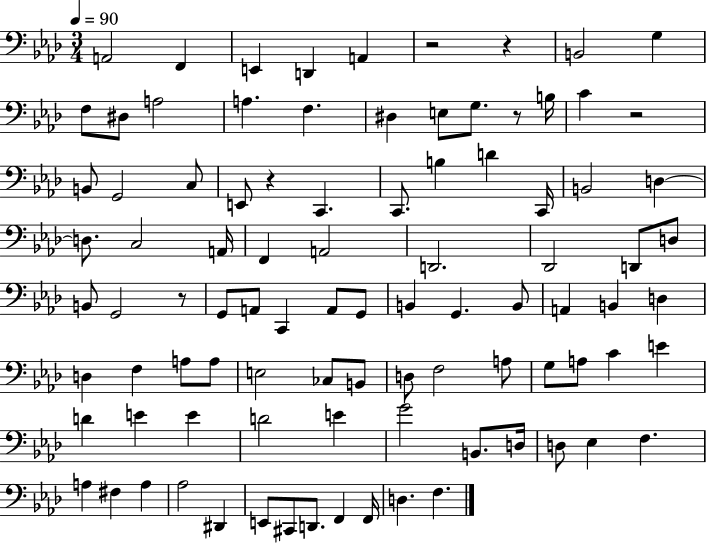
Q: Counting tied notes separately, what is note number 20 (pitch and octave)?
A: C3